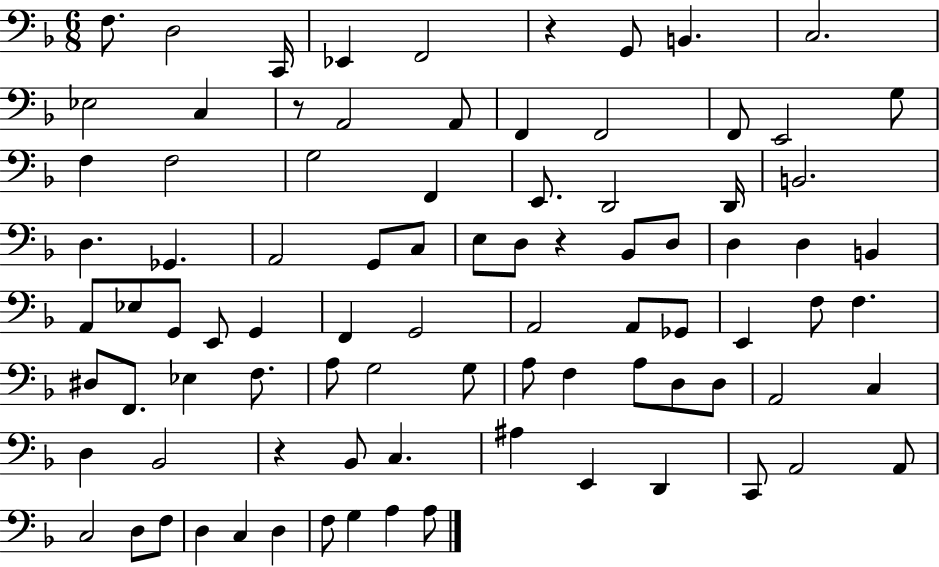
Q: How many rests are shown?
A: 4